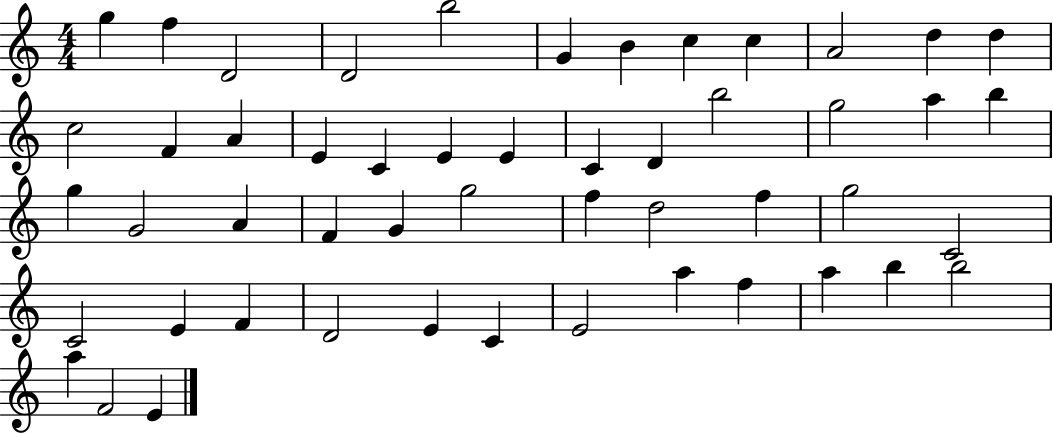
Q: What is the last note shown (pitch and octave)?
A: E4